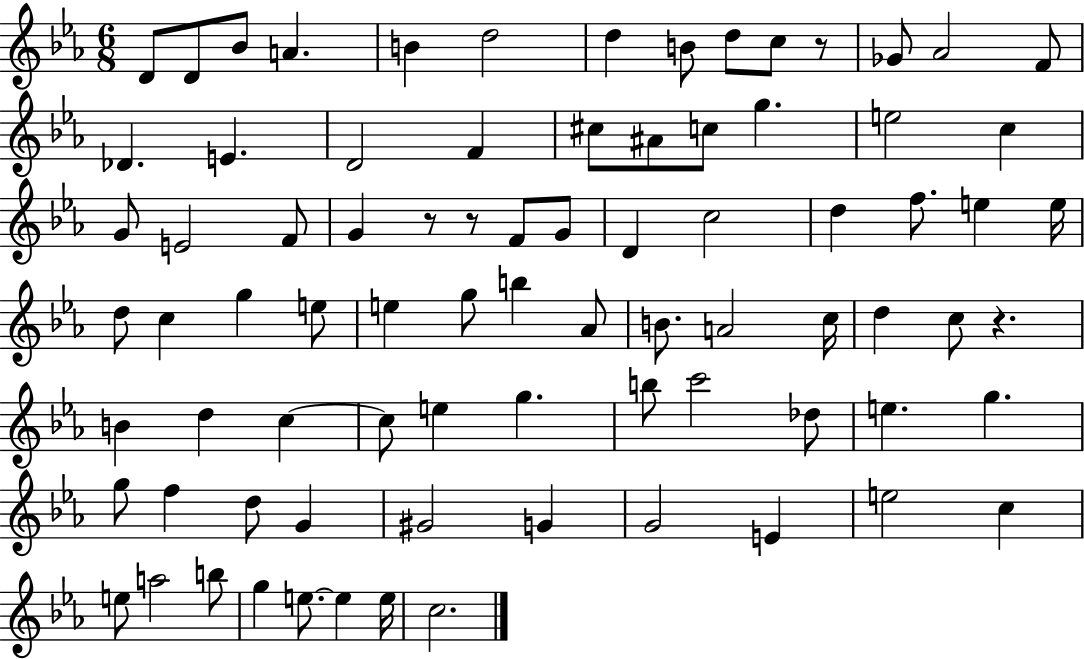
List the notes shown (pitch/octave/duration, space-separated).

D4/e D4/e Bb4/e A4/q. B4/q D5/h D5/q B4/e D5/e C5/e R/e Gb4/e Ab4/h F4/e Db4/q. E4/q. D4/h F4/q C#5/e A#4/e C5/e G5/q. E5/h C5/q G4/e E4/h F4/e G4/q R/e R/e F4/e G4/e D4/q C5/h D5/q F5/e. E5/q E5/s D5/e C5/q G5/q E5/e E5/q G5/e B5/q Ab4/e B4/e. A4/h C5/s D5/q C5/e R/q. B4/q D5/q C5/q C5/e E5/q G5/q. B5/e C6/h Db5/e E5/q. G5/q. G5/e F5/q D5/e G4/q G#4/h G4/q G4/h E4/q E5/h C5/q E5/e A5/h B5/e G5/q E5/e. E5/q E5/s C5/h.